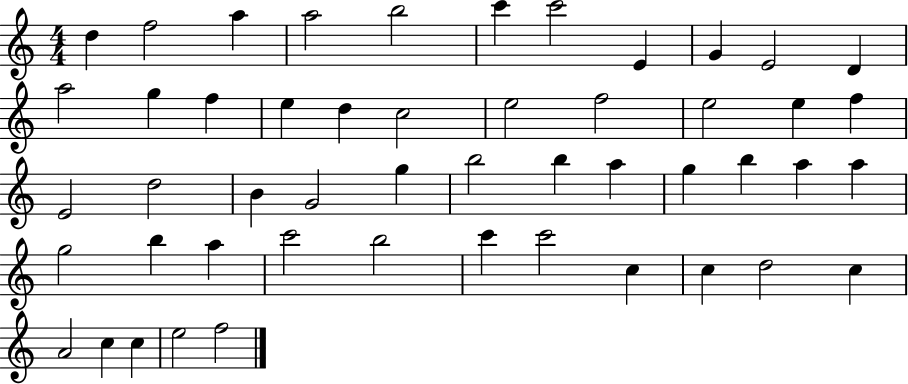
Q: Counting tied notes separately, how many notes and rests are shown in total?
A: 50